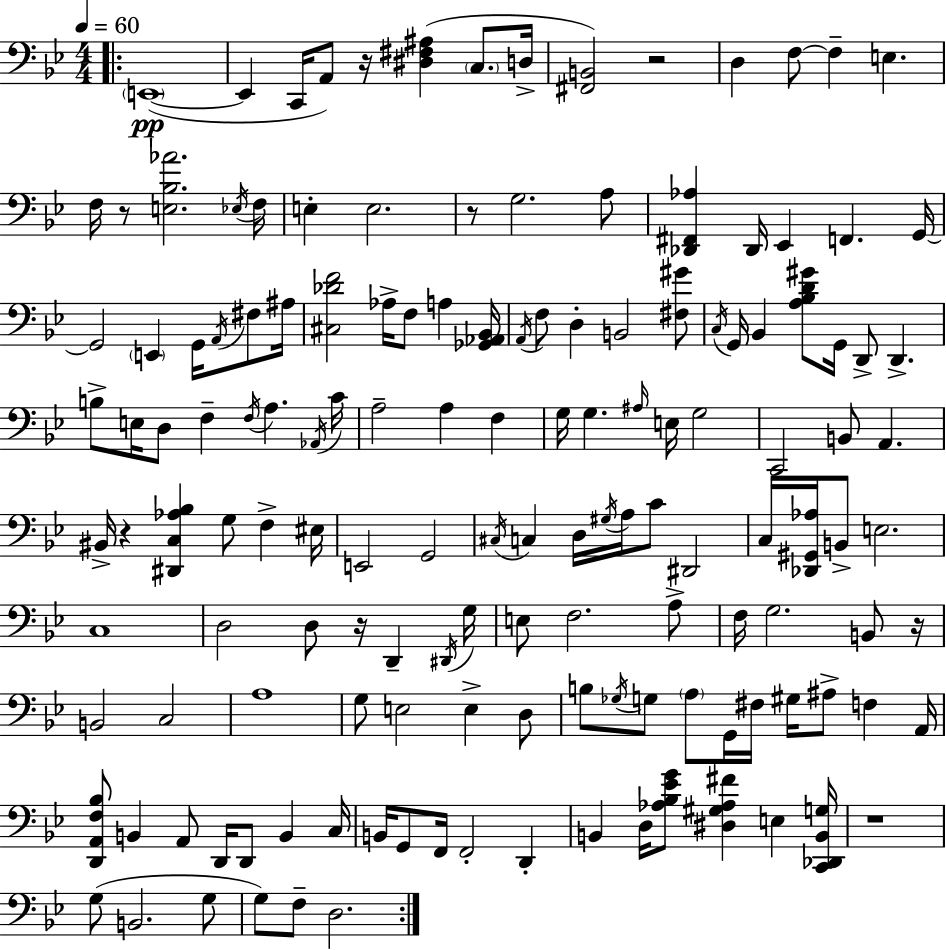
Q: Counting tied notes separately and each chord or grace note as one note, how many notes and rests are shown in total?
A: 146